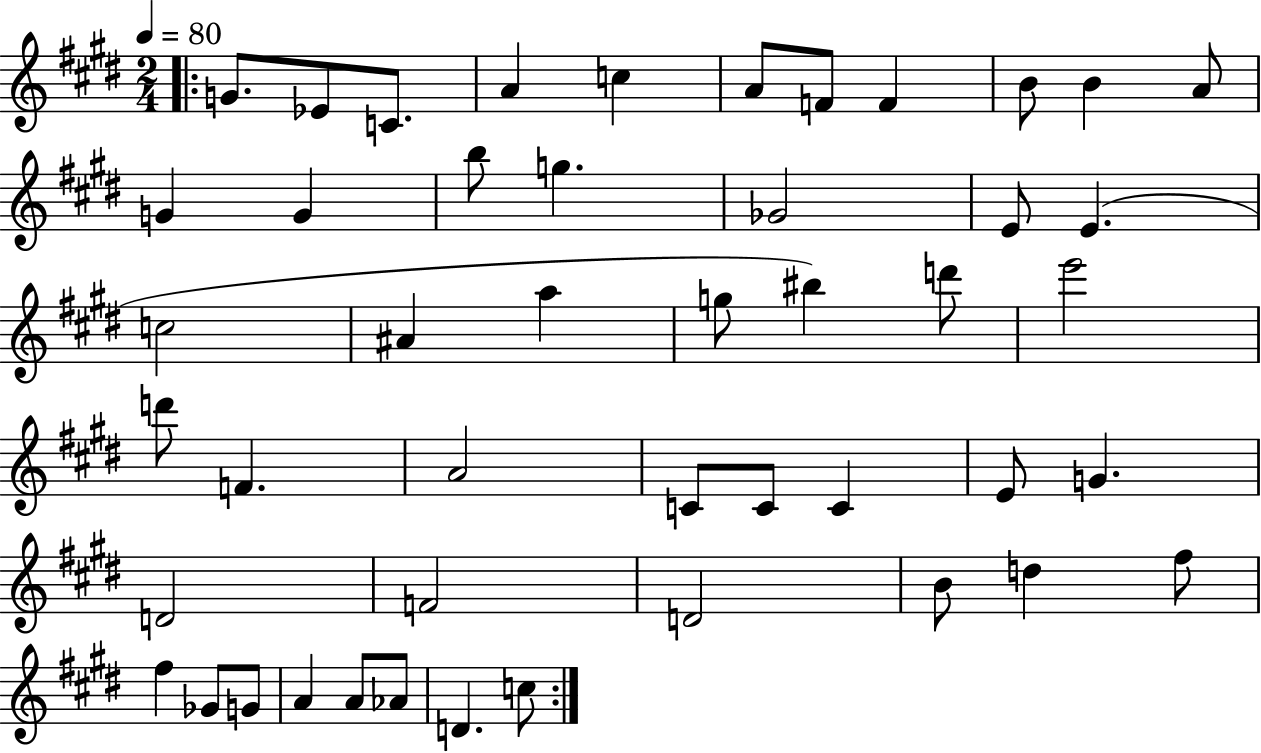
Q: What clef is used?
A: treble